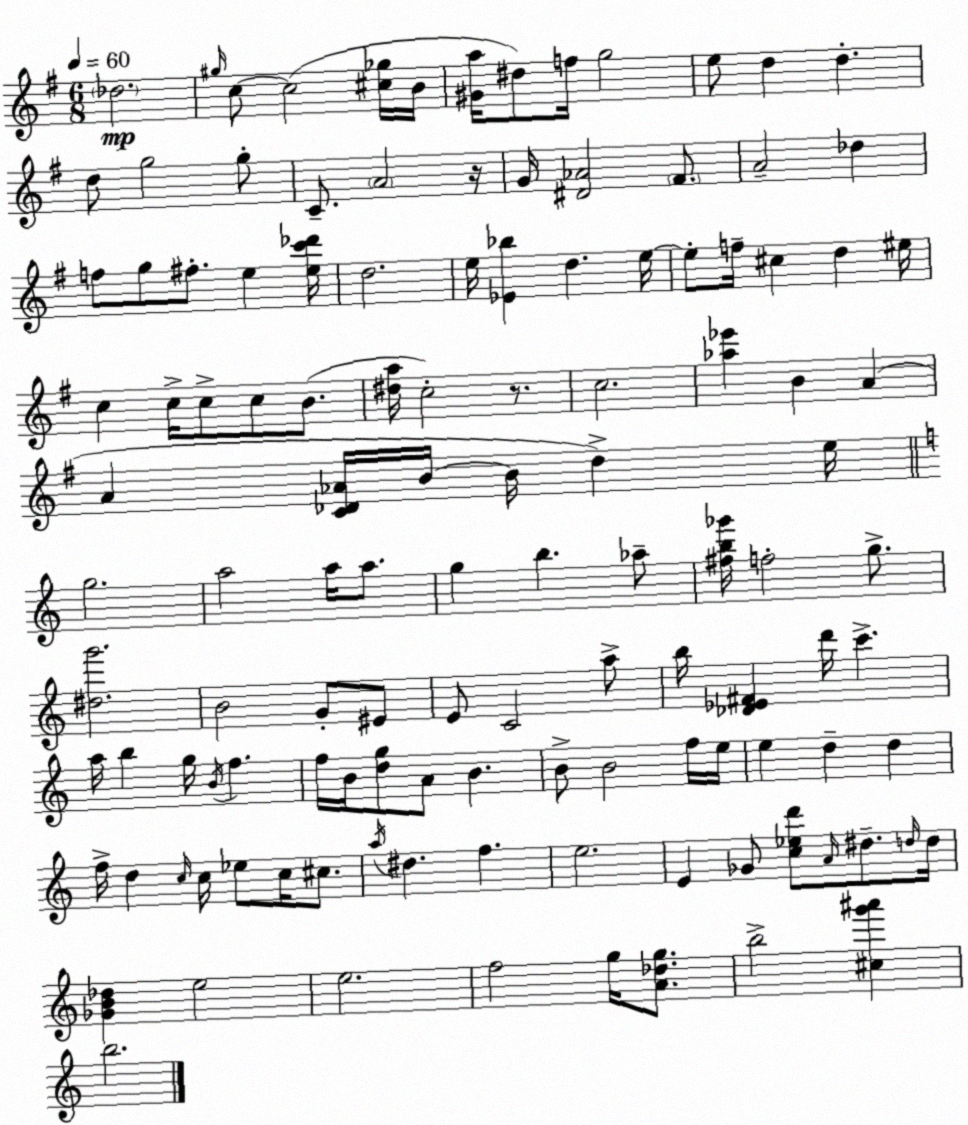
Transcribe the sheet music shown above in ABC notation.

X:1
T:
M:6/8
L:1/8
Q:1/4=60
K:G
!mp!_d6 | {^g/2} c- (c4 [^c_g]/2 B/2 | [^Ga]/2 ^d) =f/2 =g4 | e d2 .d3 |
d g4 .g | !tenuto!C3/2 A4 z/2 | G/2 [^D_A]4 F3/2 | !tenuto!A4 _d2 |
=f g .^f3/2 e2 [ec'_d']/2 | d6 | e/2 [_E_b]2 d3 =e/2- | .e !tenuto!=f/2 ^c2 d2 ^e/2 |
c2 !accent!c/2 !accent!c c (B3/2 | [^da]/2 .c4) z3/2 | c6 | [_a_e']2 B2 (=A2 |
A2 [C_D_A]/2 B/2- B/2 !accent!=d2) e/2 ||
K:C
g6 | a4 a/2 a3/2 | g2 b3 !tenuto!_a | [^fb_g']/2 .=f4 !accent!=g3/2 |
[^dg']6 | B4 .G ^E | E C4 !accent!a | b/2 [_D_E^F]2 =d'/2 !accent!c'3 |
a/2 b2 g/2 {/B/2} f3 | f/2 B/2 [dg] A B3 | !accent!B B4 f/2 e/2 | e2 !tenuto!d2 d2 |
!accent!f/2 d2 {c/2} c/2 _e c/2 ^c3/2 | {/a/2} ^d3 f3 | e6 | E2 _G [c_ed'] {A/2} !tenuto!^d3/2 {=d/2} =d/2 |
[_GB_d]2 e4 | e6 | f4 g/2 [A_dg]3/2 | !accent!b4 [^cg'^a']2 |
b6 |]